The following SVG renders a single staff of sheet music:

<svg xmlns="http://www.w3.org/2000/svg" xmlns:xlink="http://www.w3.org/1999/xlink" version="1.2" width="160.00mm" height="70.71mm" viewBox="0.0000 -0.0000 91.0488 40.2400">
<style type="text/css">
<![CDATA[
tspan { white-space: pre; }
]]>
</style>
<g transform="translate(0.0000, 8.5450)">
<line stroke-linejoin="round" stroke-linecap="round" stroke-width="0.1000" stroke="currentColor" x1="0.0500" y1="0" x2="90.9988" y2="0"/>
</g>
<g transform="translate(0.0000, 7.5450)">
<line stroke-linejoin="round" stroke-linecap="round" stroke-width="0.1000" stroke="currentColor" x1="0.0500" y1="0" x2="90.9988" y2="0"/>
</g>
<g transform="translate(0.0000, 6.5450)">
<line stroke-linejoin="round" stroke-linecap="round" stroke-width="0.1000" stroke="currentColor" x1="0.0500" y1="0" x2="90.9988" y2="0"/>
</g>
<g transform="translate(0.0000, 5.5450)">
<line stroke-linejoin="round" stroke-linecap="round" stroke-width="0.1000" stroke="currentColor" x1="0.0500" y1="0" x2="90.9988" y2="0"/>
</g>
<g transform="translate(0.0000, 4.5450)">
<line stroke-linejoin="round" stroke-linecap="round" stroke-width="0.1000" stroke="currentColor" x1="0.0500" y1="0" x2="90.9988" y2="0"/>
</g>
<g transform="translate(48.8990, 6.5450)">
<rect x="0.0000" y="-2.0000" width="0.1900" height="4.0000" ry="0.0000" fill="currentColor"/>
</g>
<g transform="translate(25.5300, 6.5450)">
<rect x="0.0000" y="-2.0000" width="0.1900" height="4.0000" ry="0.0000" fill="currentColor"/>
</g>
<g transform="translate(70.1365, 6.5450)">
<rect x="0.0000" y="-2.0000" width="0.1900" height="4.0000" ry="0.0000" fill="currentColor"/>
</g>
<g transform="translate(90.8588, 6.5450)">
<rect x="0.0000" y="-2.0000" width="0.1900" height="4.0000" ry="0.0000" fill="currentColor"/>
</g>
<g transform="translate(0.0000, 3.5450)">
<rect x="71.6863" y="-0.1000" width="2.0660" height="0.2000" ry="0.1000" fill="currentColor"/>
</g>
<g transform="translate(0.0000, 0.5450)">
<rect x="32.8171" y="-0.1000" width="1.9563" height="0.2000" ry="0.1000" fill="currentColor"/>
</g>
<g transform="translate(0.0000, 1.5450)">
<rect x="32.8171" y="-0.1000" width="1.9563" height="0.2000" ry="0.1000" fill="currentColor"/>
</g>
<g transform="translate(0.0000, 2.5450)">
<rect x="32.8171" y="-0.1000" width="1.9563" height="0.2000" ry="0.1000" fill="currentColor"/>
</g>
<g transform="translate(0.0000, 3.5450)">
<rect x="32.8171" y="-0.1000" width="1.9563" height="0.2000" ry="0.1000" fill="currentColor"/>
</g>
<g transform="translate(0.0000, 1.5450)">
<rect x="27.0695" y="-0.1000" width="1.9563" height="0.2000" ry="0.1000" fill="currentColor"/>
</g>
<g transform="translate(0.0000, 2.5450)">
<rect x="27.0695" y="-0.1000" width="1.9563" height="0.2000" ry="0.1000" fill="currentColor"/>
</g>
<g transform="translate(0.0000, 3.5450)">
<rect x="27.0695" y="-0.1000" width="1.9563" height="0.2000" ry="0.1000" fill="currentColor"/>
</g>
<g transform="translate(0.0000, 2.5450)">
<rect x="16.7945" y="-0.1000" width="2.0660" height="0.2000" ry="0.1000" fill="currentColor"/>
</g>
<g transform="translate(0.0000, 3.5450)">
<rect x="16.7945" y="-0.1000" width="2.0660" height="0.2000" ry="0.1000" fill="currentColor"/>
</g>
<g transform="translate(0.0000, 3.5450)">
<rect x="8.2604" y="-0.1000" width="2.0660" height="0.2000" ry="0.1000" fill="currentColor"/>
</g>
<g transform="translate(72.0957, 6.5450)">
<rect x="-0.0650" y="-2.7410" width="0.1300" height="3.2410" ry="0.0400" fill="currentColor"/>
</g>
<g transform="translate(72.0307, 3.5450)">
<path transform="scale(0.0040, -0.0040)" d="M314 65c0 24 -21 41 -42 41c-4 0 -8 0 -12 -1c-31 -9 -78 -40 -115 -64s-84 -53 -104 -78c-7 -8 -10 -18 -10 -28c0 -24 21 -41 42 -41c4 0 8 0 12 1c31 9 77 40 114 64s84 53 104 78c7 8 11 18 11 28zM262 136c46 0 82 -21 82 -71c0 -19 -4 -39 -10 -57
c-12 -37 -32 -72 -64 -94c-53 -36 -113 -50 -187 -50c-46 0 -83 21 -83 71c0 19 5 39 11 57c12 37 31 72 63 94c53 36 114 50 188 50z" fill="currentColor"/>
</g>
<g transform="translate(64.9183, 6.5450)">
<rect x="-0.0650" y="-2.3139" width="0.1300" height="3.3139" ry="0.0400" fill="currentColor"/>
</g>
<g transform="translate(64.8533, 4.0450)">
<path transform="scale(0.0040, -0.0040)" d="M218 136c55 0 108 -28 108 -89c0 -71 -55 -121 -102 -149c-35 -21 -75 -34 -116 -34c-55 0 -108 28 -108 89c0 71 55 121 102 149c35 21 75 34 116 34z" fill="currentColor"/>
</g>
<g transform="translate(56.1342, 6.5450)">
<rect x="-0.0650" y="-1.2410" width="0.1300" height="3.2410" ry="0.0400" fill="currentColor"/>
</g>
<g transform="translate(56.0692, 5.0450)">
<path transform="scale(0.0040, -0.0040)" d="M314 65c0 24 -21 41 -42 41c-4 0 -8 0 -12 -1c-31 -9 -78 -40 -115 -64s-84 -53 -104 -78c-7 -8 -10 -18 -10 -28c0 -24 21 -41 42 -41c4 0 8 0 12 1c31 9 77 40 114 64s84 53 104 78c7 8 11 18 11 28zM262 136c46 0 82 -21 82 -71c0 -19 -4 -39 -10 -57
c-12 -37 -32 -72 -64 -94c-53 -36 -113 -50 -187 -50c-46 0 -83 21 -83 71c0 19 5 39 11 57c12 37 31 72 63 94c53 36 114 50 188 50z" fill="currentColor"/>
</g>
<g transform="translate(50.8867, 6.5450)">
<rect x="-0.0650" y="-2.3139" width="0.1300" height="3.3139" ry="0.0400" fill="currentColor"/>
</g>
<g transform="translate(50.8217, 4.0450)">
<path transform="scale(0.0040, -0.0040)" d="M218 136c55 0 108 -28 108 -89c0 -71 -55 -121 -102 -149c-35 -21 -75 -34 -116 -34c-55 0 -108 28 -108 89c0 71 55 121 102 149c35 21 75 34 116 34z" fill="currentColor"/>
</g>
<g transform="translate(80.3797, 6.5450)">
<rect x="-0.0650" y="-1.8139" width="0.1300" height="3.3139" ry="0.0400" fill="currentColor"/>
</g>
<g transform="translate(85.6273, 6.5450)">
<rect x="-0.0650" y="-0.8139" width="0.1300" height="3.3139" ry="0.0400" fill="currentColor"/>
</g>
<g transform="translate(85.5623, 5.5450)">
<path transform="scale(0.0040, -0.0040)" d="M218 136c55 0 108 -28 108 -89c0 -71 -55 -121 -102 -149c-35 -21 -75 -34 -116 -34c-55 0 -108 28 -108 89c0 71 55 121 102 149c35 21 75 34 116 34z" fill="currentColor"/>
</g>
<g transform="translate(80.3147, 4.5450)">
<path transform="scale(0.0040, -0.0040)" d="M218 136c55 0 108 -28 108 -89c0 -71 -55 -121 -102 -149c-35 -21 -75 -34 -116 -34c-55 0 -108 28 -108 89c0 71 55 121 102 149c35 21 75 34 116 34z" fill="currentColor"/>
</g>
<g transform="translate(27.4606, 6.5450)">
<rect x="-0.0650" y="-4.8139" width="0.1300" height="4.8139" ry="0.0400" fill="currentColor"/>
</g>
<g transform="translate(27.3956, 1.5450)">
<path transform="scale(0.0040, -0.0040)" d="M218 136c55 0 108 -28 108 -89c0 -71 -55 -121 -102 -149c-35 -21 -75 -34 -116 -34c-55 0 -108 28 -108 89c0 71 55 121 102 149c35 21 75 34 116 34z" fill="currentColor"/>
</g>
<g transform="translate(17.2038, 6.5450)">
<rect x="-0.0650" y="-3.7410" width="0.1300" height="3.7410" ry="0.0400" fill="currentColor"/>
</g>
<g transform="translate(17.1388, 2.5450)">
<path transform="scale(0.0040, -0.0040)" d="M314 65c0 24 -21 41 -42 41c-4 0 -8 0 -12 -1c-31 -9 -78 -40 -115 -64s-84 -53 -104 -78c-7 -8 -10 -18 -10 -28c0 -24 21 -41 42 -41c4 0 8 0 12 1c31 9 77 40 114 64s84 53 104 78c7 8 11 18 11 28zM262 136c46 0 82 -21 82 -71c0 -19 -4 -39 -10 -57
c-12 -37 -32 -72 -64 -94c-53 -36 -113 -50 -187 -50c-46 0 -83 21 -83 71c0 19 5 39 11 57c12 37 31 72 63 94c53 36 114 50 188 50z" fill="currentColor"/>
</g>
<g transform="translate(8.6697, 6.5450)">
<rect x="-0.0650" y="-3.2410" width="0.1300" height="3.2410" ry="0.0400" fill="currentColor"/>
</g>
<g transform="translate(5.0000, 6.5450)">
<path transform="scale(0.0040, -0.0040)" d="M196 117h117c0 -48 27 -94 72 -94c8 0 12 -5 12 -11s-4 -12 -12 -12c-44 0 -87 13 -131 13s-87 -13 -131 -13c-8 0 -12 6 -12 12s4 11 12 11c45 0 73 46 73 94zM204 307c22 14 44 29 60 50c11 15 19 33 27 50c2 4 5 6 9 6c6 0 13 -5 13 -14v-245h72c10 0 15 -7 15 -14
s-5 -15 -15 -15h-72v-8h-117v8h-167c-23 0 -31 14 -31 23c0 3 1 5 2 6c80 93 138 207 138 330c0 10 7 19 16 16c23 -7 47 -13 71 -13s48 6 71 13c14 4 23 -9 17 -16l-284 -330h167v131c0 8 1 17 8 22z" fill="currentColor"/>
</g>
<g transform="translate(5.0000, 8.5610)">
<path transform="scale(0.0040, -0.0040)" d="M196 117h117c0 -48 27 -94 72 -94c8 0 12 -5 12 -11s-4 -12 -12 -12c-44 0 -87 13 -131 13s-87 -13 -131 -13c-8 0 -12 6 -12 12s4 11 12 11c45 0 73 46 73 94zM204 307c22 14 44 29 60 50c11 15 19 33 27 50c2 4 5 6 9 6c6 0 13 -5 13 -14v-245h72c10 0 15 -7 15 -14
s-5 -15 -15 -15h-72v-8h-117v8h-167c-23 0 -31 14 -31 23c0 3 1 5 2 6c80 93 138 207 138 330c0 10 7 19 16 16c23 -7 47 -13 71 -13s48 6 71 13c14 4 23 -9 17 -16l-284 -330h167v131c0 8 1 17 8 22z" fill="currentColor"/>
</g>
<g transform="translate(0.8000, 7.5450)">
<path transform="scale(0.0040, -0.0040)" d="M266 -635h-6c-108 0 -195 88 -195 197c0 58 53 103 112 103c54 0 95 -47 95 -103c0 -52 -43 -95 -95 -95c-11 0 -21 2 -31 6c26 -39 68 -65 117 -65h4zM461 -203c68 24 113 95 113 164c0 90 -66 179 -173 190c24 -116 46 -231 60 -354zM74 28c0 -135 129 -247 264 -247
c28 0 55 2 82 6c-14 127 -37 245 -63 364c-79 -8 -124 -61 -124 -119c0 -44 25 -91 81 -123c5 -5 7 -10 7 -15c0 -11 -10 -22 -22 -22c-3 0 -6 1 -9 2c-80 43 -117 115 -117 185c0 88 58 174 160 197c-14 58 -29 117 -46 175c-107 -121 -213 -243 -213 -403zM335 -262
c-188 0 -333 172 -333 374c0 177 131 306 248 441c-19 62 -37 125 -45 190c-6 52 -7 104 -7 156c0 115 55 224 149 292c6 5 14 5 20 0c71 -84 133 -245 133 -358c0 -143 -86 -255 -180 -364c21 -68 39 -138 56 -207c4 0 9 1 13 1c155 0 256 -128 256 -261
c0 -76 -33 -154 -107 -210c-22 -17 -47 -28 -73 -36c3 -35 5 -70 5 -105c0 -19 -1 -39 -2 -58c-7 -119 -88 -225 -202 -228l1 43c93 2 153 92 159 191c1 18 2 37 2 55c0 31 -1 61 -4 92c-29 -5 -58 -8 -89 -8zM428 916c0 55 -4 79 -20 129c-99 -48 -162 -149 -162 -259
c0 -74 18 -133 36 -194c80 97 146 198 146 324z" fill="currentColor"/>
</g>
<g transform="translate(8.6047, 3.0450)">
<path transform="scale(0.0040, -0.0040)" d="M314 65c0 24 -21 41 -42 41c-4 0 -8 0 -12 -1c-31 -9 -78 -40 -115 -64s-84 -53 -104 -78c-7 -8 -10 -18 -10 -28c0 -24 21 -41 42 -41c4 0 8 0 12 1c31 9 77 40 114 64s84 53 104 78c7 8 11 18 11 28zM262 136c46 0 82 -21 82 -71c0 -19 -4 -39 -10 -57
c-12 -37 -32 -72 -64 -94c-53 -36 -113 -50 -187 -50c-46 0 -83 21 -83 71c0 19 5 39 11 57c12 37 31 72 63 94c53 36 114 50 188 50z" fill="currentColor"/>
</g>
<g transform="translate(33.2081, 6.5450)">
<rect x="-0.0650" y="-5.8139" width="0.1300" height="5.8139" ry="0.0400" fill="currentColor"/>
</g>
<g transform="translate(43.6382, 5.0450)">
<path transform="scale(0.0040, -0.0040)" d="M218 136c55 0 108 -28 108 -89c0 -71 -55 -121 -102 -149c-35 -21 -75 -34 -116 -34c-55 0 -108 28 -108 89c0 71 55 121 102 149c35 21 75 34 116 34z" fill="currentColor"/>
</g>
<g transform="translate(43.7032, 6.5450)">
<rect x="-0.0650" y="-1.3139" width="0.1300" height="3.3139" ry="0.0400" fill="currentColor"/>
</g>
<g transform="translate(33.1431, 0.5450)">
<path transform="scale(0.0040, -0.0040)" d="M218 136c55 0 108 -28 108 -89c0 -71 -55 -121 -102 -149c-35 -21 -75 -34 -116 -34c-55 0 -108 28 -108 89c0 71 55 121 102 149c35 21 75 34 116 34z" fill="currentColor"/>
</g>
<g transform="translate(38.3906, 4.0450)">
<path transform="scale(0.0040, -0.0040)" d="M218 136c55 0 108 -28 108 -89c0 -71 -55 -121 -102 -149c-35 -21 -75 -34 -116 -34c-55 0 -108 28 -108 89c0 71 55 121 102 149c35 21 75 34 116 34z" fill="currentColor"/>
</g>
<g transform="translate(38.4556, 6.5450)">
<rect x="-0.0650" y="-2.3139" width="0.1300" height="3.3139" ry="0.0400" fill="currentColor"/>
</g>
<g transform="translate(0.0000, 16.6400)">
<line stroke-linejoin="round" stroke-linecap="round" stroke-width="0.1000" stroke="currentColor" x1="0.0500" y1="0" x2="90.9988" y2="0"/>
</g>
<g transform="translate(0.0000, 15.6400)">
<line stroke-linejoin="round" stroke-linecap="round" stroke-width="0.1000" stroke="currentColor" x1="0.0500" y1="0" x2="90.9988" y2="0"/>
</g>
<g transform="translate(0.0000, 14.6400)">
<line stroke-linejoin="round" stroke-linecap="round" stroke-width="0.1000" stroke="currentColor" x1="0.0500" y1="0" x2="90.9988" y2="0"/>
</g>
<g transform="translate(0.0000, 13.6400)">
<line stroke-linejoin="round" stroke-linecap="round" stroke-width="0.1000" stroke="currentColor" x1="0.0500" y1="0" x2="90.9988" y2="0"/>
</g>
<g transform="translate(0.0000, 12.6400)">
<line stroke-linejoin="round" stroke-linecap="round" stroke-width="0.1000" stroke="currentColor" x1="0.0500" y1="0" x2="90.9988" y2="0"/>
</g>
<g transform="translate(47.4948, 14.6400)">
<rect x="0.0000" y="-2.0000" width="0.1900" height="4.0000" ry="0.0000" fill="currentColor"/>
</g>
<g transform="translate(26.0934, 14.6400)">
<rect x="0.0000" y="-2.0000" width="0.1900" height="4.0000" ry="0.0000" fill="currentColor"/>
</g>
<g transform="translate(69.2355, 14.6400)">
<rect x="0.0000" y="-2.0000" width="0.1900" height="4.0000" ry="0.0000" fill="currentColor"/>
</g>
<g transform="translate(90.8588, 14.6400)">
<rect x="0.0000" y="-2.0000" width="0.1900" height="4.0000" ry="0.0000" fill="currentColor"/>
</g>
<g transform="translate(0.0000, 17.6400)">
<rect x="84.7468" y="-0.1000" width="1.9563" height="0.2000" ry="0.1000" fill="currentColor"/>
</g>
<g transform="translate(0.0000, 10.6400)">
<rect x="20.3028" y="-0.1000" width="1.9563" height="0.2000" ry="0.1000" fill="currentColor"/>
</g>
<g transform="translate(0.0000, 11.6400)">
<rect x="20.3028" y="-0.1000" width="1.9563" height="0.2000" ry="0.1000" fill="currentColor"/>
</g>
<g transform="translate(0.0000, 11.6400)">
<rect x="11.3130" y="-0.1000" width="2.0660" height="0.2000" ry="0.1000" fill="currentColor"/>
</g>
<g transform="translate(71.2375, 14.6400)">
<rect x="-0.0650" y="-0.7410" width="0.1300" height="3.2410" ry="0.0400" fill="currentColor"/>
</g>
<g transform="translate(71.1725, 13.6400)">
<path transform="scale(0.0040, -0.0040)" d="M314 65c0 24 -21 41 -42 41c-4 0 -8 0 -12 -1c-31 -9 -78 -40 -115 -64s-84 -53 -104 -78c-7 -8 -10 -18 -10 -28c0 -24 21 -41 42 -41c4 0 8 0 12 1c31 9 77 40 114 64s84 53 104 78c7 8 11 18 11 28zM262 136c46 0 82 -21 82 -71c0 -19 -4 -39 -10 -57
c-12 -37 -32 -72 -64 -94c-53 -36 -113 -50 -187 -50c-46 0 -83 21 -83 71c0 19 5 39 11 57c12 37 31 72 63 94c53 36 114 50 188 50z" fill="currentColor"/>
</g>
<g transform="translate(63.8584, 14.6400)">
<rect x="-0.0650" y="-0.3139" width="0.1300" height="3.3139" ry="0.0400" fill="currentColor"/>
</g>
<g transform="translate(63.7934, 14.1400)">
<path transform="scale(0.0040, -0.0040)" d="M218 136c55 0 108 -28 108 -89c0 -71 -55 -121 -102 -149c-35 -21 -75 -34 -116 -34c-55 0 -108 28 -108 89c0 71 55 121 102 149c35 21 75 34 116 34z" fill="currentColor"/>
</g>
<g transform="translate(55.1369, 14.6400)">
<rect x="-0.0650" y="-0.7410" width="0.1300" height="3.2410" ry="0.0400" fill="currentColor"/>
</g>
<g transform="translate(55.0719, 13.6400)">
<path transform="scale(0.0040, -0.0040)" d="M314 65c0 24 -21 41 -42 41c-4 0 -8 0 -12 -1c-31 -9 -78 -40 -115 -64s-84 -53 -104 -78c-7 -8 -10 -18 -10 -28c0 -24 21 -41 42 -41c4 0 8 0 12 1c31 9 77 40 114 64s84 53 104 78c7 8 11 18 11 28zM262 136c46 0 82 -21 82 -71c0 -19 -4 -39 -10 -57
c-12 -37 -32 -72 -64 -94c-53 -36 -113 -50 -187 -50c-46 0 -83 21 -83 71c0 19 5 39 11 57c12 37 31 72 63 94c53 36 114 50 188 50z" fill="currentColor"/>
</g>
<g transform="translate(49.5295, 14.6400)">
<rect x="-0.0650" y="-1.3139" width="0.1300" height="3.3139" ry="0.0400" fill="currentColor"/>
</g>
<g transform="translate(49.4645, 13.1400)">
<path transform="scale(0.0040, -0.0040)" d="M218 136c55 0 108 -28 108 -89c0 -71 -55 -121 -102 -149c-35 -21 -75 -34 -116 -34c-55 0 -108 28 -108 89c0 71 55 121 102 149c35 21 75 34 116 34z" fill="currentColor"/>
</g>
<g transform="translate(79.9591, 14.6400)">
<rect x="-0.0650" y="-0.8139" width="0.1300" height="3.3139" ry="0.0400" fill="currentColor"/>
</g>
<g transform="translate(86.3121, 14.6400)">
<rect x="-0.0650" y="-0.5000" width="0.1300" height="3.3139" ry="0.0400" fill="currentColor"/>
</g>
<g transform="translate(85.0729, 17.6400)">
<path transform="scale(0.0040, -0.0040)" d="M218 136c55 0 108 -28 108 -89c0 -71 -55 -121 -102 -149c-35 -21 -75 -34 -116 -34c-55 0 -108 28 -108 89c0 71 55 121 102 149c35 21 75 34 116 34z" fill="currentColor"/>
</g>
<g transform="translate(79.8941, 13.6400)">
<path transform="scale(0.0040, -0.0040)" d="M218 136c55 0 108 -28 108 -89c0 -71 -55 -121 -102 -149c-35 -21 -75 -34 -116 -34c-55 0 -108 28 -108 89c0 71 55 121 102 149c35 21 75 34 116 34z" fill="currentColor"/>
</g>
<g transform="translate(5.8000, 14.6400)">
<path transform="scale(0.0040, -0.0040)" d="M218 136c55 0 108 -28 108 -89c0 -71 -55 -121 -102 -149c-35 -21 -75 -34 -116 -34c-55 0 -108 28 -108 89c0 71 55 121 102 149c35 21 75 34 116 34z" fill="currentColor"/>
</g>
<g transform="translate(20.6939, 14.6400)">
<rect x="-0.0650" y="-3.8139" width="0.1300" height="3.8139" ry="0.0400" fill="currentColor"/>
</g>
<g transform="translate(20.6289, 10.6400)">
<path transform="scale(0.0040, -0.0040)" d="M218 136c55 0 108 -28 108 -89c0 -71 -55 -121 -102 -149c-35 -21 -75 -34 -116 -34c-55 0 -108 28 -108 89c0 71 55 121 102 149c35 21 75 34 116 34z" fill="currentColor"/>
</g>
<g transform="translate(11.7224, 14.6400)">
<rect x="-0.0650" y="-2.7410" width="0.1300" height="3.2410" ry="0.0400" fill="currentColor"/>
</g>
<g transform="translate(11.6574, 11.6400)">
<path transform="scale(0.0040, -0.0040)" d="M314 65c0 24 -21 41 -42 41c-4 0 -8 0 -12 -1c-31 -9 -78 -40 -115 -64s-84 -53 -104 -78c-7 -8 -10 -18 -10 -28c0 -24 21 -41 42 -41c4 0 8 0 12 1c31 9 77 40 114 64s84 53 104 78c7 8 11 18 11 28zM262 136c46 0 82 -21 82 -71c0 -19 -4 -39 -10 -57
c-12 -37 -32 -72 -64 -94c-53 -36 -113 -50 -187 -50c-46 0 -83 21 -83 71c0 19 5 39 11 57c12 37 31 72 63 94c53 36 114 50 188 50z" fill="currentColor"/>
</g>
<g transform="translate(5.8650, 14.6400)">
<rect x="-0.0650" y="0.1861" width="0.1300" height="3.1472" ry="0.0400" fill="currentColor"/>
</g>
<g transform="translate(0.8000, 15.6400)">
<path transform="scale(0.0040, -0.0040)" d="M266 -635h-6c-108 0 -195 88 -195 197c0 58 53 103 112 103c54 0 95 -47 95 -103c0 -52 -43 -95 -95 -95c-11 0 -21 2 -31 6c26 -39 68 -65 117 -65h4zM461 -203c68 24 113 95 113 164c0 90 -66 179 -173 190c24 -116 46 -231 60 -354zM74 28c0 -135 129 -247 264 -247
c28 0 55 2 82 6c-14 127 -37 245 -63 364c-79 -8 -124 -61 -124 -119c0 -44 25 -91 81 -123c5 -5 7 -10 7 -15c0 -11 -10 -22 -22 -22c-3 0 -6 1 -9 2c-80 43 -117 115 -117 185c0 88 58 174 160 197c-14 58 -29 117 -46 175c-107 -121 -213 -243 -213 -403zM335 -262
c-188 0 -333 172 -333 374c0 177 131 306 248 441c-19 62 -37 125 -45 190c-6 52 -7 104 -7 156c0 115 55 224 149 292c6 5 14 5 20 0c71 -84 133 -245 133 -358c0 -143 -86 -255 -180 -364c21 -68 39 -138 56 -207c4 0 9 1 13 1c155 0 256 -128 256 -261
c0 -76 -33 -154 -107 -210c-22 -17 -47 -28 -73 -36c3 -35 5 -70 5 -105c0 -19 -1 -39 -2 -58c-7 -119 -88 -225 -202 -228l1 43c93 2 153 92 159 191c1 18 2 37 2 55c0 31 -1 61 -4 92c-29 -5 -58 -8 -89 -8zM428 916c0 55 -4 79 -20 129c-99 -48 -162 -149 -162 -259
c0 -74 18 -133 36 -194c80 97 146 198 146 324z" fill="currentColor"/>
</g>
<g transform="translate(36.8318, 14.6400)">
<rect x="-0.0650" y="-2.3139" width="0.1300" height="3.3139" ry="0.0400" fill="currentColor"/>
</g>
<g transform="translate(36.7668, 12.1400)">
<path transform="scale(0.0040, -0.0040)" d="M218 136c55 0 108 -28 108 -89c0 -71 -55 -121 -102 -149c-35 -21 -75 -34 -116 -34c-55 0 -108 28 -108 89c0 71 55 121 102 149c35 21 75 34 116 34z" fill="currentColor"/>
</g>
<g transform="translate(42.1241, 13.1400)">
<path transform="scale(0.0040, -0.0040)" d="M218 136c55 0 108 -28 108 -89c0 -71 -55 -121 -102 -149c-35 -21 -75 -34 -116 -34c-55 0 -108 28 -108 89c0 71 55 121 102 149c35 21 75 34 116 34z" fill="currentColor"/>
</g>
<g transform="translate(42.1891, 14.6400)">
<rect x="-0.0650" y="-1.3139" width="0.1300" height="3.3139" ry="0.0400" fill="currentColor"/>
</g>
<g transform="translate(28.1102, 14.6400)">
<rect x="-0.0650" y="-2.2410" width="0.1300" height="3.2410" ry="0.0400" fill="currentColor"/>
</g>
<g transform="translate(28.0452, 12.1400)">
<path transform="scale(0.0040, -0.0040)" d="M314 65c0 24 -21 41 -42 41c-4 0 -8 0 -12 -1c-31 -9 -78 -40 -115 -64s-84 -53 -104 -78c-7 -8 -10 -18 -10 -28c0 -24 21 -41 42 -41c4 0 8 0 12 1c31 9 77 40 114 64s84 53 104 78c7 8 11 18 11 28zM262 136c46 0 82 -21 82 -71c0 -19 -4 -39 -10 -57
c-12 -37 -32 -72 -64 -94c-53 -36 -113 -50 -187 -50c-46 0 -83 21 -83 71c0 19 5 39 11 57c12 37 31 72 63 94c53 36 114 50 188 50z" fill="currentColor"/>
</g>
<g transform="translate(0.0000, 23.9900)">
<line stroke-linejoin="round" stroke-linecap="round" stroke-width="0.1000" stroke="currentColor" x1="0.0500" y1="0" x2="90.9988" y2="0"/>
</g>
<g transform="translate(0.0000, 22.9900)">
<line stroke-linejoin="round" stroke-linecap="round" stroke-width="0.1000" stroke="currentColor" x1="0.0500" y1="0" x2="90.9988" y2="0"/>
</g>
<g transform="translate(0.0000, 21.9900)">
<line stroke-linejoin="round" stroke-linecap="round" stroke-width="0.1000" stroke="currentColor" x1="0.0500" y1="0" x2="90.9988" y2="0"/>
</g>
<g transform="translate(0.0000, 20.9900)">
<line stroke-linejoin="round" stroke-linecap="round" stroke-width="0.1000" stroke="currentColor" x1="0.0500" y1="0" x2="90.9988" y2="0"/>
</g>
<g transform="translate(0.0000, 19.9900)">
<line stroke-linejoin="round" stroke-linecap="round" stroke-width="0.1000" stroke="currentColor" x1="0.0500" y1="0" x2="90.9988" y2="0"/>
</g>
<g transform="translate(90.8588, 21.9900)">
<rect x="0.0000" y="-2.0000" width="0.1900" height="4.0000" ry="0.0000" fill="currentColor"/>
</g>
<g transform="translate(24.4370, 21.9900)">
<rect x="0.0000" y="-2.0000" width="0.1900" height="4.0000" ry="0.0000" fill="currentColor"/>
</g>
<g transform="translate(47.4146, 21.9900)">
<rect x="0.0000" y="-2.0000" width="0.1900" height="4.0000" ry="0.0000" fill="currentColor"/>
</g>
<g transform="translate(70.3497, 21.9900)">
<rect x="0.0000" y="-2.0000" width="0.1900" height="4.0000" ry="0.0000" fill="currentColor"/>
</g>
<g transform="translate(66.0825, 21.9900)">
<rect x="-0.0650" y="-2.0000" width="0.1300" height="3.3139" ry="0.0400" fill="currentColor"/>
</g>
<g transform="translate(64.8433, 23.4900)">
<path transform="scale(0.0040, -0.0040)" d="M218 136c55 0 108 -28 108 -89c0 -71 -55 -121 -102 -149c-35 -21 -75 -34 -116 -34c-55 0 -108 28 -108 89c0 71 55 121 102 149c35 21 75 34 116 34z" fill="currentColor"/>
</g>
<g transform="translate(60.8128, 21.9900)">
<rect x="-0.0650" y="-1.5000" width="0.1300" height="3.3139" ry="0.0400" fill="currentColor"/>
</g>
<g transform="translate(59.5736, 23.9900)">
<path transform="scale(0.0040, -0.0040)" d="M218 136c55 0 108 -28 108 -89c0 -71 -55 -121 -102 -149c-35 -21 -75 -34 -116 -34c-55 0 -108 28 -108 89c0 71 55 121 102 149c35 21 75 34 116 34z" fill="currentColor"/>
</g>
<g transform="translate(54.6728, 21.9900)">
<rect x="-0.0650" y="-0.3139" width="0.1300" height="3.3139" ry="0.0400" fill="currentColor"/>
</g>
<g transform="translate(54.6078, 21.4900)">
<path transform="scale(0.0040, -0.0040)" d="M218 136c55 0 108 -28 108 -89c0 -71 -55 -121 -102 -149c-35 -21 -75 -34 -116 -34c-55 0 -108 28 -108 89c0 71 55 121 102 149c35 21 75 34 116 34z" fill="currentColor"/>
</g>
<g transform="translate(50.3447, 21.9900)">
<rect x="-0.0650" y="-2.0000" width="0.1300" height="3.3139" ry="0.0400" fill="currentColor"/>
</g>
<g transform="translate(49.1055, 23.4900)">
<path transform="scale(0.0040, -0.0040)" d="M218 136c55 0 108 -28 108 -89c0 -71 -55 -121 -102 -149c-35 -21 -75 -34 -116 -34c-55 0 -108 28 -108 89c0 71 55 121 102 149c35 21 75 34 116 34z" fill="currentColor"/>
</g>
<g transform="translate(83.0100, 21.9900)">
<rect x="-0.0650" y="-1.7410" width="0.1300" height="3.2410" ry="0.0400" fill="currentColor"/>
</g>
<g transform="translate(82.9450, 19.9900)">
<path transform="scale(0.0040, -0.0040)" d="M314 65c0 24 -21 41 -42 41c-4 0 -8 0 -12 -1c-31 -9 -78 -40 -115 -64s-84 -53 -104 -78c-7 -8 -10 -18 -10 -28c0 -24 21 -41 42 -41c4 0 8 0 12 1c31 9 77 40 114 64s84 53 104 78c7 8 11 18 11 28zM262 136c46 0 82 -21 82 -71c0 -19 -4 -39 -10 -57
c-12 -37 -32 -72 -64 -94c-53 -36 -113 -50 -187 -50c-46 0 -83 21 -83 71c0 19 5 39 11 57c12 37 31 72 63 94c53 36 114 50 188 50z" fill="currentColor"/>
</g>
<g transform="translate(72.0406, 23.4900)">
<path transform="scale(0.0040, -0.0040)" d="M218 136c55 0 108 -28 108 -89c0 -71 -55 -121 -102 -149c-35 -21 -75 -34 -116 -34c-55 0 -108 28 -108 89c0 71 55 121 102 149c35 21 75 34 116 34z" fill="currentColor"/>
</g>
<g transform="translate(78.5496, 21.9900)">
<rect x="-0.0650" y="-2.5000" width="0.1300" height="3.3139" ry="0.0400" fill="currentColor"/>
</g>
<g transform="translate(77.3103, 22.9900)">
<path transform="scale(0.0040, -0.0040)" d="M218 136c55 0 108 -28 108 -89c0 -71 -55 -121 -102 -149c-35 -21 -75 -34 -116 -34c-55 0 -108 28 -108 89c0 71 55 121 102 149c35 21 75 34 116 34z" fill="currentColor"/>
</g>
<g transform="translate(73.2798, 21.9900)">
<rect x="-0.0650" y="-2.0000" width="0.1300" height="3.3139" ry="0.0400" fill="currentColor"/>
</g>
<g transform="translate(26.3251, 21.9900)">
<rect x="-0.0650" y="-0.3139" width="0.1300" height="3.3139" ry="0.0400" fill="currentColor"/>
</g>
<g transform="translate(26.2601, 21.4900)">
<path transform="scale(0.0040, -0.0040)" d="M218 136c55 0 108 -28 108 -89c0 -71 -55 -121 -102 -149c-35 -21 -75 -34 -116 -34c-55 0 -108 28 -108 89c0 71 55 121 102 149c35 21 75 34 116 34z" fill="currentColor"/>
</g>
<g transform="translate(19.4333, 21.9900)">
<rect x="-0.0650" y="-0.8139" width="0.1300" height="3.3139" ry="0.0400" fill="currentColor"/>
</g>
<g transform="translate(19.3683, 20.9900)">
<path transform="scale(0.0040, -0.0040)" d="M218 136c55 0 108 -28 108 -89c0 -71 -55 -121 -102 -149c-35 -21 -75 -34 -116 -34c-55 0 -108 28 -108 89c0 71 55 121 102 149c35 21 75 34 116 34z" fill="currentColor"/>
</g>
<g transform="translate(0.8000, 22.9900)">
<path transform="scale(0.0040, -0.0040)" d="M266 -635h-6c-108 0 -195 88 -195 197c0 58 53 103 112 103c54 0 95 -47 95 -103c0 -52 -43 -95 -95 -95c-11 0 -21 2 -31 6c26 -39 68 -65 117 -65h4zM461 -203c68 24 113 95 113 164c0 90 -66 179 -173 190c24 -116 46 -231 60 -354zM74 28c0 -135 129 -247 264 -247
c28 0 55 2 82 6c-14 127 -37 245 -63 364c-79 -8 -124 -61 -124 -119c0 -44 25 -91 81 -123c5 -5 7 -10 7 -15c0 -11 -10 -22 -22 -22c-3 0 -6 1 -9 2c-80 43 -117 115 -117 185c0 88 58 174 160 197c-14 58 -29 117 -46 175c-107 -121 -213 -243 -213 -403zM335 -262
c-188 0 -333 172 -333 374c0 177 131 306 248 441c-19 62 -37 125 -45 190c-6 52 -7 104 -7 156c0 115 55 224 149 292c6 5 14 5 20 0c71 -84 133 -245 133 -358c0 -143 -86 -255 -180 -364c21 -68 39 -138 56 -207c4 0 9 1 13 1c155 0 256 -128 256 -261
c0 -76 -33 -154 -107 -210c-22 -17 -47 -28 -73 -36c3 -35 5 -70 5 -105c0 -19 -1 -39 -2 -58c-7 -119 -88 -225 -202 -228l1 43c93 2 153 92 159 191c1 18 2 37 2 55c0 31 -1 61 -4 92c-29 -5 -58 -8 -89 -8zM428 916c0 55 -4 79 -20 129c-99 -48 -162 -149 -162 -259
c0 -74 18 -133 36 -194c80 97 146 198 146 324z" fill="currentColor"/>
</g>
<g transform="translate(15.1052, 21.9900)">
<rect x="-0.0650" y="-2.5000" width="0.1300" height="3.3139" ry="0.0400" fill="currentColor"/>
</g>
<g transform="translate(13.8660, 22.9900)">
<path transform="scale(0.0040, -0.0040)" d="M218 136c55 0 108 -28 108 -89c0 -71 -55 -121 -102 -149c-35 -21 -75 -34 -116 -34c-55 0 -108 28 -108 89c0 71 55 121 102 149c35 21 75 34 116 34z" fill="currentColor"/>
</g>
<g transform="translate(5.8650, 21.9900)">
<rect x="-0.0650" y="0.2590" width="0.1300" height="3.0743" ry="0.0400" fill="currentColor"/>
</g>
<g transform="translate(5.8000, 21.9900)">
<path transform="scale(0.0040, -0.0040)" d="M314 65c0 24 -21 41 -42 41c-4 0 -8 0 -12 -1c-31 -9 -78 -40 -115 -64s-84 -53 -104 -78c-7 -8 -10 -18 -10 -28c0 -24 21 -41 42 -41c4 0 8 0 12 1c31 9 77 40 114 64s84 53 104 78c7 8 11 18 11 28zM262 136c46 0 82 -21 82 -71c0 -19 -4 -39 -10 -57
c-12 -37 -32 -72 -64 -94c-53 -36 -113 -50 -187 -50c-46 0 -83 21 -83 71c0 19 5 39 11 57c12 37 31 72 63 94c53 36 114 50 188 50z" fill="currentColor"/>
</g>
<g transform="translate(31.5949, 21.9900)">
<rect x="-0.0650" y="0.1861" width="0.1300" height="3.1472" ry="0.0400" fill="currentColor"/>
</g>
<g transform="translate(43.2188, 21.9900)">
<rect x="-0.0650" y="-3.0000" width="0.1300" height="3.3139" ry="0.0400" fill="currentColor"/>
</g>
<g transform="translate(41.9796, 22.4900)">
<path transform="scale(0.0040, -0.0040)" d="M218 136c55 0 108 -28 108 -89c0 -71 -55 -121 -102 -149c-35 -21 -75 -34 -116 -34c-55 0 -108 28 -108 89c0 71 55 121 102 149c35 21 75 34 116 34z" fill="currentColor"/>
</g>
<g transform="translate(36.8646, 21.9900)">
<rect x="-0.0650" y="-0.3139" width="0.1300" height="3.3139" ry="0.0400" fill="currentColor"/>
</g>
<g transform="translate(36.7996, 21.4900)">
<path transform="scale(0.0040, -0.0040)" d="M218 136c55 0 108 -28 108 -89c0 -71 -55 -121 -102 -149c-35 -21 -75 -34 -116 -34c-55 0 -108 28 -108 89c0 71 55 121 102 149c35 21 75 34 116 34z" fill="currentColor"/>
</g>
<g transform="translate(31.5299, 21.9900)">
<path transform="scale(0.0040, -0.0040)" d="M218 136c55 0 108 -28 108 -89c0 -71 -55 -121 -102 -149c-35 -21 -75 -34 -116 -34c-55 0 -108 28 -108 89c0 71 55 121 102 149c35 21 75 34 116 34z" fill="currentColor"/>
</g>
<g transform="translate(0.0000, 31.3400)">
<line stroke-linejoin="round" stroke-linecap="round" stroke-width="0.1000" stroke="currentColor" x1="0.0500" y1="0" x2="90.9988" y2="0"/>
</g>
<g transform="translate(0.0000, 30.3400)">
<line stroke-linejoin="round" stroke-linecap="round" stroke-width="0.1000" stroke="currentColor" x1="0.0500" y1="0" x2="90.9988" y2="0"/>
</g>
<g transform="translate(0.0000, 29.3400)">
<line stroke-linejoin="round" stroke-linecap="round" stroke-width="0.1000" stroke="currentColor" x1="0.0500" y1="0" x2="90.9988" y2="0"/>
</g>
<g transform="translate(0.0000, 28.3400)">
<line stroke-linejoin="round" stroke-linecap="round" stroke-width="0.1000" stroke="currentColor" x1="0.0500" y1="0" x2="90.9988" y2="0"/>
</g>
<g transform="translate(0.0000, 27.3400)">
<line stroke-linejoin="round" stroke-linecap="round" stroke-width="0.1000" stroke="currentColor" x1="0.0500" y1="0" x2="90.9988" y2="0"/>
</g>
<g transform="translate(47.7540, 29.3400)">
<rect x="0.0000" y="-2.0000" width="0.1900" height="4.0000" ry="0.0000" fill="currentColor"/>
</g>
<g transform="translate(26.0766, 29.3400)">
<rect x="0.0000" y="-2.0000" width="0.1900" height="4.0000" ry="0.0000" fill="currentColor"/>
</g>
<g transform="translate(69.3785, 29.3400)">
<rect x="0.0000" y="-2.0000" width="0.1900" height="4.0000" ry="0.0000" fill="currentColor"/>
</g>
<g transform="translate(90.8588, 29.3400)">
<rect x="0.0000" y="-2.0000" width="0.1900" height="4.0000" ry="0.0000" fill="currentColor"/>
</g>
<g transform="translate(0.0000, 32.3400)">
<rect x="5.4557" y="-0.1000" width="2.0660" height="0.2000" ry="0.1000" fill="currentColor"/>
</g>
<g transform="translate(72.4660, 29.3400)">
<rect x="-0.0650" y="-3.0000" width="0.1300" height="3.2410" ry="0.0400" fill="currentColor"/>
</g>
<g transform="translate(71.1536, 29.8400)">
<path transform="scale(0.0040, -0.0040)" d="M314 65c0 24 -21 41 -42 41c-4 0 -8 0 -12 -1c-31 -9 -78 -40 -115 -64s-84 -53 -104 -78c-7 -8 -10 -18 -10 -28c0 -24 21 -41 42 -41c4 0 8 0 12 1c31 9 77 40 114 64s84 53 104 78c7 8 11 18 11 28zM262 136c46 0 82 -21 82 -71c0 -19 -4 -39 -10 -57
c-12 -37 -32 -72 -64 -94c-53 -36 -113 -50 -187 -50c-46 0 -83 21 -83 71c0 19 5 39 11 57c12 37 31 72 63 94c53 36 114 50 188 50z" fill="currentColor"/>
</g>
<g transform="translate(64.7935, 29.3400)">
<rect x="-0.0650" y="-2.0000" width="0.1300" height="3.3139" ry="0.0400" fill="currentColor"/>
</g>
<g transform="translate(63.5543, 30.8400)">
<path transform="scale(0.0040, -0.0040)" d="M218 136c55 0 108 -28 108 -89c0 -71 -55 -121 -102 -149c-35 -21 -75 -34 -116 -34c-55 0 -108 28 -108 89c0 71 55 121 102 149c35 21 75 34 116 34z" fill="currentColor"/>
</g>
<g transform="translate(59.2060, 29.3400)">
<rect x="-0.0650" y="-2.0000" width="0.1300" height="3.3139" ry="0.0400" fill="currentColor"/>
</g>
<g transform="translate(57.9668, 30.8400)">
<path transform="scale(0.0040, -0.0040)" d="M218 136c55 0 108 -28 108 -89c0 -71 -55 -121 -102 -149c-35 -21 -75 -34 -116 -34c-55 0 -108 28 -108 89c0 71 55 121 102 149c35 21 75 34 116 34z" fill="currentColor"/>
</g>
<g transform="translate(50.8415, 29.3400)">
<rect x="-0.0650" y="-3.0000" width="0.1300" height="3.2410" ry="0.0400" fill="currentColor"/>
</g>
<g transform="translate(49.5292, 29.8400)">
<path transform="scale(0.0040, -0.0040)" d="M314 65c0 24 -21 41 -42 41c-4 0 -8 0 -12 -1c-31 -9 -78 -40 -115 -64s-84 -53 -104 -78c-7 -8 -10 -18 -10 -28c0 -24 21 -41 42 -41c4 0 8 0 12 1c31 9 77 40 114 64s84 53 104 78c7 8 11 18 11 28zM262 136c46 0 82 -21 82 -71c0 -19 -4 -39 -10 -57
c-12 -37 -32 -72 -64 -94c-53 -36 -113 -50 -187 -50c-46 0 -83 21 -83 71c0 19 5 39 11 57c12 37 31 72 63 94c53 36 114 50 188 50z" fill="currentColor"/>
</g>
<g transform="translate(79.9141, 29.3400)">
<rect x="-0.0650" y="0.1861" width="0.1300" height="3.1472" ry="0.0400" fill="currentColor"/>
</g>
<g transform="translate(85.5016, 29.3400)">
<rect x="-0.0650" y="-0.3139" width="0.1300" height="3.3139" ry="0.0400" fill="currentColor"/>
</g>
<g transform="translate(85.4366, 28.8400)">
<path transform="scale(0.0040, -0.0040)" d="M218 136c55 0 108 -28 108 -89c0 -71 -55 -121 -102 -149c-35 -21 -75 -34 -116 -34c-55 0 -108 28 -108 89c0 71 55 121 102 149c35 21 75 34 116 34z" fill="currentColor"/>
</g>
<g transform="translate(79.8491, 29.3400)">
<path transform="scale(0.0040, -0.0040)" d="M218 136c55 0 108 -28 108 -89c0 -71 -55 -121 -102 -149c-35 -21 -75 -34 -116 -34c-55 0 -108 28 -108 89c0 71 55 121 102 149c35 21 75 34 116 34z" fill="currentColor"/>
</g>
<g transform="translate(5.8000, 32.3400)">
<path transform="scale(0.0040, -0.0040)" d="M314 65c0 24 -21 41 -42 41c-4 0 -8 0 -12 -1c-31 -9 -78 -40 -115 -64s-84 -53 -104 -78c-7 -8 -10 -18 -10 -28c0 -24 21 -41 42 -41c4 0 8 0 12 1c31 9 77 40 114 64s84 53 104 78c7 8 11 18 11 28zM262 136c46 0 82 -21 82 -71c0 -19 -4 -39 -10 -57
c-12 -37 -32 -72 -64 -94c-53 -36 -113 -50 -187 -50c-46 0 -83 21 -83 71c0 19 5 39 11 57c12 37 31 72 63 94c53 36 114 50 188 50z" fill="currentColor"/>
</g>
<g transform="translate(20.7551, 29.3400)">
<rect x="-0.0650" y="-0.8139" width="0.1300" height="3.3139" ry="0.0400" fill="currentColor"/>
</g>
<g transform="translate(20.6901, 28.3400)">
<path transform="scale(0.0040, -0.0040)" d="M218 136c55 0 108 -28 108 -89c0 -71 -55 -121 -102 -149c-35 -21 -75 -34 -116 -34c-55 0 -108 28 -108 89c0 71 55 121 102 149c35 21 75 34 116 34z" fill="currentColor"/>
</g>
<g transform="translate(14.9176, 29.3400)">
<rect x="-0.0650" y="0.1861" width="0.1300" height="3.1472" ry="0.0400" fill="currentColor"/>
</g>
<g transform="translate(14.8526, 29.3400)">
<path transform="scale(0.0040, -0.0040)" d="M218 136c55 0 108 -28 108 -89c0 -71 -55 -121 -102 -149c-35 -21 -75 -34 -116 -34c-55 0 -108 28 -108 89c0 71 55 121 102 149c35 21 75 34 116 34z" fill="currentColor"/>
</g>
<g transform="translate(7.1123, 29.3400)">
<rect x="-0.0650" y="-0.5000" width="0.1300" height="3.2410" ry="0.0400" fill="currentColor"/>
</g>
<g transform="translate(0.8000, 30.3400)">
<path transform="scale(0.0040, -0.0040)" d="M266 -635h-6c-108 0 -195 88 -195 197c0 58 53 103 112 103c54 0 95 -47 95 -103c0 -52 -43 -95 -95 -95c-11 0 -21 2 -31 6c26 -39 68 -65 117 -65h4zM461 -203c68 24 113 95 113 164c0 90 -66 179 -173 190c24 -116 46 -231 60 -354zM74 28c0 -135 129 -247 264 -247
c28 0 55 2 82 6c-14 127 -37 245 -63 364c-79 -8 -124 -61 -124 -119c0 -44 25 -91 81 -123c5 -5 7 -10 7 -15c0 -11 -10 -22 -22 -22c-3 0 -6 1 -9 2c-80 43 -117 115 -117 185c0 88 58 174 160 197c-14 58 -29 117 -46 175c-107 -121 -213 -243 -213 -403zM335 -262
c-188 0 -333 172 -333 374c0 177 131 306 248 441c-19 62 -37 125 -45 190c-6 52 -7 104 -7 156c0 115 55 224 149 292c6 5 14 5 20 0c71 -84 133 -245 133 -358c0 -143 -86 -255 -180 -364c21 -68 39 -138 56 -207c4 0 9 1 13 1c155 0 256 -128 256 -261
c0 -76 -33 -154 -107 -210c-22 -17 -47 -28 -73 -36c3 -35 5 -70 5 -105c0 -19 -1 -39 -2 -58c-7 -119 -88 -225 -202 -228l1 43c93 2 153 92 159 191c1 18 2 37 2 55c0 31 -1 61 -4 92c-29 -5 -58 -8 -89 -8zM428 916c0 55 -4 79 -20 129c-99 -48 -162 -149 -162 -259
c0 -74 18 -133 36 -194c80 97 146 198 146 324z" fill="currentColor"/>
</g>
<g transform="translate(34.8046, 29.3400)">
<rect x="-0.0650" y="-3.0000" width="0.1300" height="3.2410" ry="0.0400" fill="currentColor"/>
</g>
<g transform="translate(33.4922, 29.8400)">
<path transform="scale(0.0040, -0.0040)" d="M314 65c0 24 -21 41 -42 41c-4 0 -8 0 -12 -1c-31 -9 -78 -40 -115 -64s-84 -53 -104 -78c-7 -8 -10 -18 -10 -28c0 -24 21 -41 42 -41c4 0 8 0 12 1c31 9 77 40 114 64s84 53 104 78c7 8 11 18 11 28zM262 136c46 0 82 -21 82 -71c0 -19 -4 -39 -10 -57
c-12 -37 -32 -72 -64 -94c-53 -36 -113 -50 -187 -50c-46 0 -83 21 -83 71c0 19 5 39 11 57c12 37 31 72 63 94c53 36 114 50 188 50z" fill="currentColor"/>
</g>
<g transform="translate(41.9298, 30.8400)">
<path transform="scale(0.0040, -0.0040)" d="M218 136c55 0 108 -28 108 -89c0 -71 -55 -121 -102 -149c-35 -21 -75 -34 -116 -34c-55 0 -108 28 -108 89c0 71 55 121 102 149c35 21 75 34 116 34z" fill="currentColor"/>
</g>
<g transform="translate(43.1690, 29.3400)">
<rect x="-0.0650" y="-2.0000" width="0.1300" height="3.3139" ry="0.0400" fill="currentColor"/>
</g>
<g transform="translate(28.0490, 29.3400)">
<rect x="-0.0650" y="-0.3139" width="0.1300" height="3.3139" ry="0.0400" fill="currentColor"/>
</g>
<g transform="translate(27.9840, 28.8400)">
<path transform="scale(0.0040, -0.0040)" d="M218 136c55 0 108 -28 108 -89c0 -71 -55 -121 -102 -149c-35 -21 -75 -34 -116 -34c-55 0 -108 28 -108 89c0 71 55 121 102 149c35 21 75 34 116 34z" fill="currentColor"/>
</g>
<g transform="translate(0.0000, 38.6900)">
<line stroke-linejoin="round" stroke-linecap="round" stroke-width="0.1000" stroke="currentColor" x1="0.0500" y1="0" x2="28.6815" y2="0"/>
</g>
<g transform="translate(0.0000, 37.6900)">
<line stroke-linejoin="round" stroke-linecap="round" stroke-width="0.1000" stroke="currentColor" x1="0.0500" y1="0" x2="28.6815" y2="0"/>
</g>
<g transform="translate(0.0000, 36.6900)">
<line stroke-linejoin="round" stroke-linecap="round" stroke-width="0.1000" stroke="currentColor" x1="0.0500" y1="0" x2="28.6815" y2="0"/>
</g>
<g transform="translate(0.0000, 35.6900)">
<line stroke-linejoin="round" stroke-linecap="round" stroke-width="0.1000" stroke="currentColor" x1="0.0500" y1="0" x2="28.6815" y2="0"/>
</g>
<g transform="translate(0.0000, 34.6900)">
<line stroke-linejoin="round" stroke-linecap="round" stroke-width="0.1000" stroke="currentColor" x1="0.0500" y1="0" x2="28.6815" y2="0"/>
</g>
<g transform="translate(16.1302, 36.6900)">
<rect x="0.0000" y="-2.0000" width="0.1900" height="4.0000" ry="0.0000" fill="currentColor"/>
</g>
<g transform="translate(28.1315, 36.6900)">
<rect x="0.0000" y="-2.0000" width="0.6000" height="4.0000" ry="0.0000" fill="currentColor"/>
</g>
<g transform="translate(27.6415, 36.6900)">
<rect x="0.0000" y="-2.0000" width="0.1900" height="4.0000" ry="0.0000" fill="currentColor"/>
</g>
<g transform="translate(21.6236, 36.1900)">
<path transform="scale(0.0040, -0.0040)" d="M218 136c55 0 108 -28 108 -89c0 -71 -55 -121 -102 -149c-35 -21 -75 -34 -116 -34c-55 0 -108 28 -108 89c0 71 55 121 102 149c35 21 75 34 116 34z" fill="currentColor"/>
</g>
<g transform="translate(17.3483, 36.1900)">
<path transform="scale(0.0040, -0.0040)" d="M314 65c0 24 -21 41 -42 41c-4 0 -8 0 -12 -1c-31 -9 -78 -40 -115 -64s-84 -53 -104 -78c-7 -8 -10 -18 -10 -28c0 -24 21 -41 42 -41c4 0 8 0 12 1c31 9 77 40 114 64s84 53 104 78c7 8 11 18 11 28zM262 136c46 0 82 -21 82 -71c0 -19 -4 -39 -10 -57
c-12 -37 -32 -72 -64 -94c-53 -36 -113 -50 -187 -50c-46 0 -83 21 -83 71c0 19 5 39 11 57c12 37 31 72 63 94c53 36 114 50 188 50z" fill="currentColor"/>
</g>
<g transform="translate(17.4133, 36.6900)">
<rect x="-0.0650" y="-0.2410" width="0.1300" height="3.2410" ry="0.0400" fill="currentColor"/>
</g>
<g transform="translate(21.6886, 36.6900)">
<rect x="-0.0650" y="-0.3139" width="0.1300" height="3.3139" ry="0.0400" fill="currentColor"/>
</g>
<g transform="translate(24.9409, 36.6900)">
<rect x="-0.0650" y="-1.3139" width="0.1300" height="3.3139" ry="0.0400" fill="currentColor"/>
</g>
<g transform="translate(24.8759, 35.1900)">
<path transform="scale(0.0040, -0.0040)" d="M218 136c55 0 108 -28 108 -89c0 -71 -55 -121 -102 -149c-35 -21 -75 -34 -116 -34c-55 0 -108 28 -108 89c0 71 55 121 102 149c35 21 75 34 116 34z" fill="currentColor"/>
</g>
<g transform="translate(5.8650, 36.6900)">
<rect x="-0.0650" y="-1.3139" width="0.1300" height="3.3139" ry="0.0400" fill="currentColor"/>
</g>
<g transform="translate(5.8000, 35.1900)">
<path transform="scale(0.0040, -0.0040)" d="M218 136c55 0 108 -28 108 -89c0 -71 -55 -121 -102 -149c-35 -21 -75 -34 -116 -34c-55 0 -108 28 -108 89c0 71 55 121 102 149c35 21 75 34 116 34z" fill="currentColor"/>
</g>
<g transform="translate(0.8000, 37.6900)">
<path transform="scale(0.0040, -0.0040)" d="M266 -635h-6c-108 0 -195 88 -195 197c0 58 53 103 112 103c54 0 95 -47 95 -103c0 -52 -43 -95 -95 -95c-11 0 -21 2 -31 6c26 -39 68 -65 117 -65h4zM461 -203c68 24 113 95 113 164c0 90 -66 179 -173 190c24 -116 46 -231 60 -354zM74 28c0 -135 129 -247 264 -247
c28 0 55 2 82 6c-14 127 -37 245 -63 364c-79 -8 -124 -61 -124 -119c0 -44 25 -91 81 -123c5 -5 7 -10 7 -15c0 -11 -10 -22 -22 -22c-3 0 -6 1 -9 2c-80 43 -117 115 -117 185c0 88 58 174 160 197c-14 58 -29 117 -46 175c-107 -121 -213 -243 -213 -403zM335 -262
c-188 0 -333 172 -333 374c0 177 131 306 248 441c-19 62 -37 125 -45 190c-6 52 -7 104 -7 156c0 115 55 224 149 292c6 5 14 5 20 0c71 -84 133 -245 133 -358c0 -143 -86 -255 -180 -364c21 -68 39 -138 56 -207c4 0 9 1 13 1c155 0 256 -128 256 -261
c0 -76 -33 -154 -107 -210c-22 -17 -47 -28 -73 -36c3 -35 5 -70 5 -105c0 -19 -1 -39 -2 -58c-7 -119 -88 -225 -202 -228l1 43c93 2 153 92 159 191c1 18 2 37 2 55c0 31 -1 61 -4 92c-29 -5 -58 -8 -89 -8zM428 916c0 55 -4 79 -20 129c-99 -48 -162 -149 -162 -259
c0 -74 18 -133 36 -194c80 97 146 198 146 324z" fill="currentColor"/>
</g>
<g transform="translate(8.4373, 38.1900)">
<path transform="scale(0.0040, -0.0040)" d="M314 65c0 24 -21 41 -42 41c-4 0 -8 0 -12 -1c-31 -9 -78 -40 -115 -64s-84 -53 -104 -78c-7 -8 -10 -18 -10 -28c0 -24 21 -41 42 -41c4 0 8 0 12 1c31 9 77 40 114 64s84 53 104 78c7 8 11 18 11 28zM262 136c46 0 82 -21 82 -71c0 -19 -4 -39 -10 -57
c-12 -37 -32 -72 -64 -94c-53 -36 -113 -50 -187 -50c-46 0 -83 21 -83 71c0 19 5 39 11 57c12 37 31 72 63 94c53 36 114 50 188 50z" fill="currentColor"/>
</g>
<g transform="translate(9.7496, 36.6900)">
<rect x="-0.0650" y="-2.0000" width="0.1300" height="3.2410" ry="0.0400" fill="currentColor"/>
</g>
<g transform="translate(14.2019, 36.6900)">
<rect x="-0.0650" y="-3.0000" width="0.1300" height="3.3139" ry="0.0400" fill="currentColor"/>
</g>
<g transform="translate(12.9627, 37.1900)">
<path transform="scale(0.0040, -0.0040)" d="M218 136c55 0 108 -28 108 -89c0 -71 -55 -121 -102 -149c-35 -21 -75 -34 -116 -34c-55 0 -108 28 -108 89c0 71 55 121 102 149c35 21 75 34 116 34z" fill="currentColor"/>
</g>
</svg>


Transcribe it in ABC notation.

X:1
T:
M:4/4
L:1/8
K:C
b4 c'4 | e'2 g'2 g2 e2 | g2 e4 g2 | a4 f2 d2 |
B2 a4 c'2 | g4 g2 e2 | e2 d4 c2 | d4 d2 C2 |
B4 G2 d2 | c2 B2 c2 A2 | F2 c2 E2 F2 | F2 G2 f4 |
C4 B2 d2 | c2 A4 F2 | A4 F2 F2 | A4 B2 c2 |
e2 F4 A2 | c4 c2 e2 |]